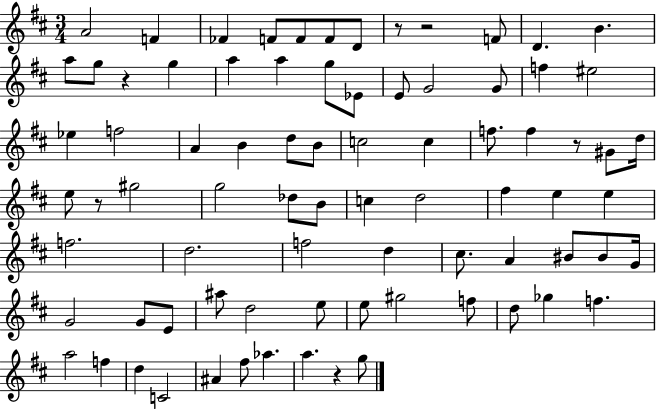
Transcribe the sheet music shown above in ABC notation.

X:1
T:
M:3/4
L:1/8
K:D
A4 =F2 | _F2 =F =F =F D | z z4 =F | D3 B3 |
a g z2 g2 | a2 a2 g _E | E G4 G | =f2 ^e4 |
_e2 =f4 | A2 B2 d B | =c4 =c2 | =f3/2 =f2 z ^G d/2 |
e z ^g4 | g4 _d B | =c2 d4 | f2 e2 e2 |
=f6 | d6 | =f4 d2 | c3/2 A2 ^B ^B G/2 |
G4 G E | ^a d4 e | e ^g4 =f | d _g2 =f3 |
a4 =f2 | d2 =C4 | ^A2 f _a3 | a3 z2 g |]